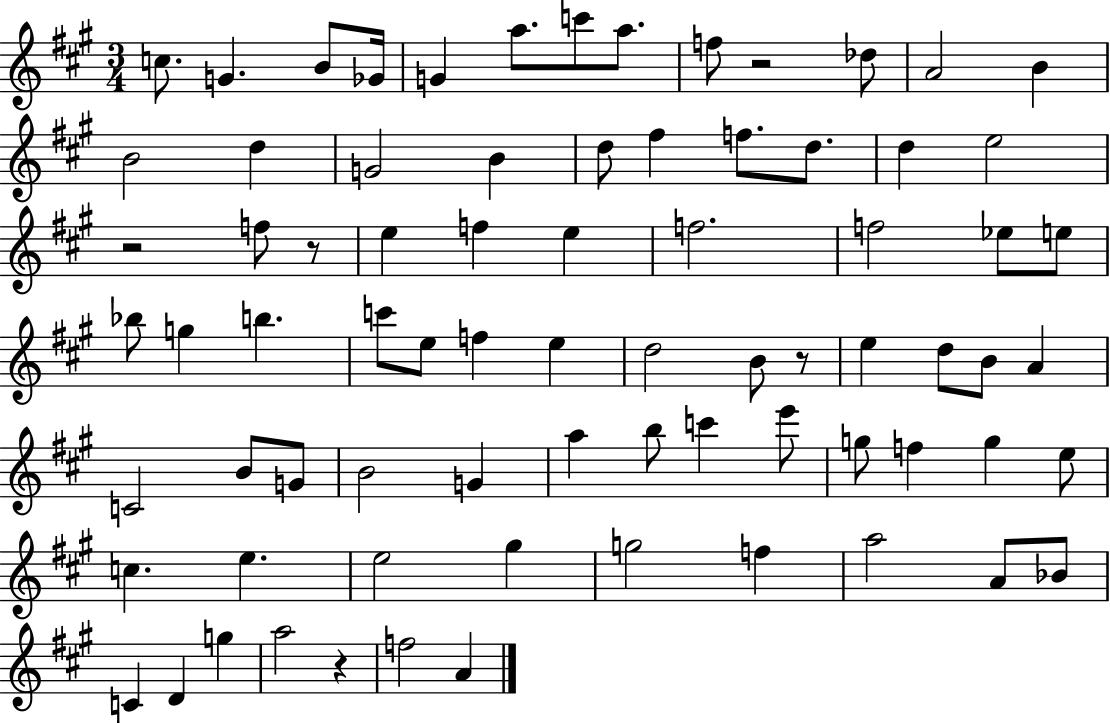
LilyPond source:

{
  \clef treble
  \numericTimeSignature
  \time 3/4
  \key a \major
  c''8. g'4. b'8 ges'16 | g'4 a''8. c'''8 a''8. | f''8 r2 des''8 | a'2 b'4 | \break b'2 d''4 | g'2 b'4 | d''8 fis''4 f''8. d''8. | d''4 e''2 | \break r2 f''8 r8 | e''4 f''4 e''4 | f''2. | f''2 ees''8 e''8 | \break bes''8 g''4 b''4. | c'''8 e''8 f''4 e''4 | d''2 b'8 r8 | e''4 d''8 b'8 a'4 | \break c'2 b'8 g'8 | b'2 g'4 | a''4 b''8 c'''4 e'''8 | g''8 f''4 g''4 e''8 | \break c''4. e''4. | e''2 gis''4 | g''2 f''4 | a''2 a'8 bes'8 | \break c'4 d'4 g''4 | a''2 r4 | f''2 a'4 | \bar "|."
}